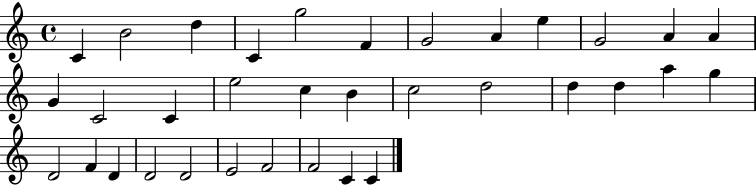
X:1
T:
M:C
L:1/8
K:C
C2 B4 d2 | C2 g4 F2 | G4 A2 e2 | G4 A2 A2 |
G2 C4 C2 | e4 c2 B2 | c4 d4 | d2 d2 a2 g2 |
D4 F2 D2 | D4 D4 | E4 F4 | F4 C2 C2 |]